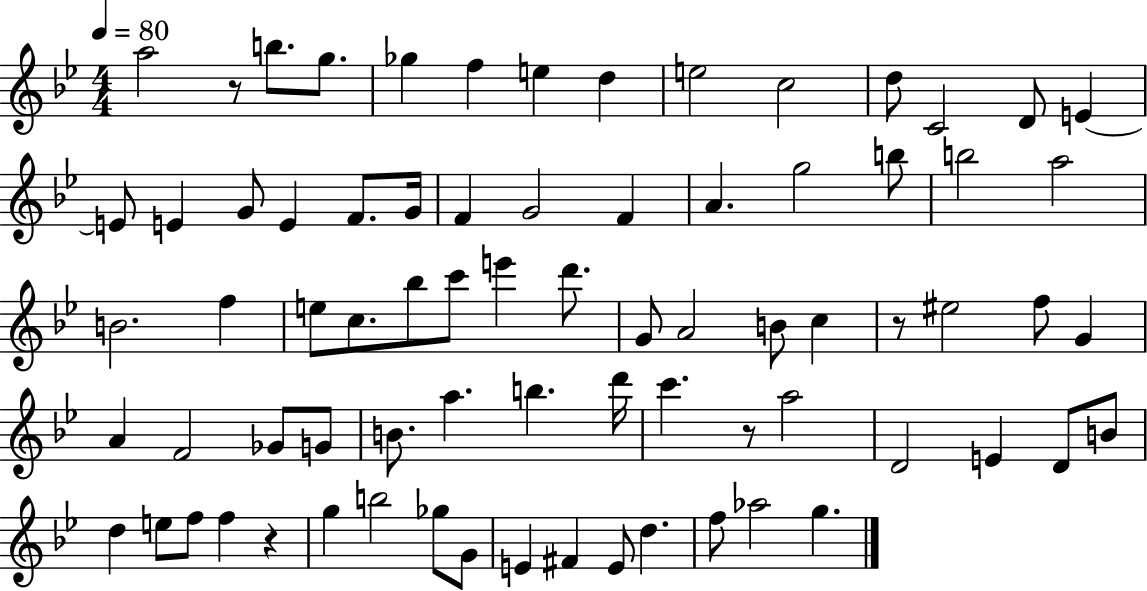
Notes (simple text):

A5/h R/e B5/e. G5/e. Gb5/q F5/q E5/q D5/q E5/h C5/h D5/e C4/h D4/e E4/q E4/e E4/q G4/e E4/q F4/e. G4/s F4/q G4/h F4/q A4/q. G5/h B5/e B5/h A5/h B4/h. F5/q E5/e C5/e. Bb5/e C6/e E6/q D6/e. G4/e A4/h B4/e C5/q R/e E#5/h F5/e G4/q A4/q F4/h Gb4/e G4/e B4/e. A5/q. B5/q. D6/s C6/q. R/e A5/h D4/h E4/q D4/e B4/e D5/q E5/e F5/e F5/q R/q G5/q B5/h Gb5/e G4/e E4/q F#4/q E4/e D5/q. F5/e Ab5/h G5/q.